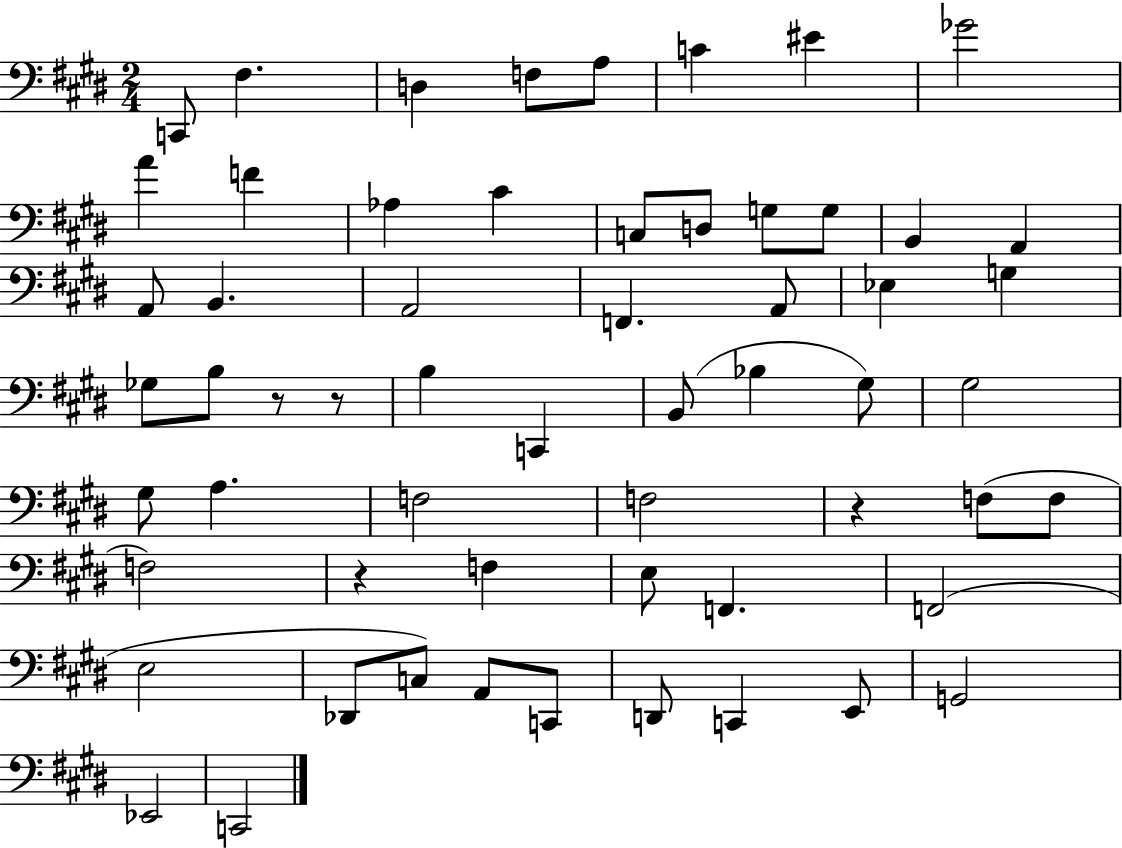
{
  \clef bass
  \numericTimeSignature
  \time 2/4
  \key e \major
  c,8 fis4. | d4 f8 a8 | c'4 eis'4 | ges'2 | \break a'4 f'4 | aes4 cis'4 | c8 d8 g8 g8 | b,4 a,4 | \break a,8 b,4. | a,2 | f,4. a,8 | ees4 g4 | \break ges8 b8 r8 r8 | b4 c,4 | b,8( bes4 gis8) | gis2 | \break gis8 a4. | f2 | f2 | r4 f8( f8 | \break f2) | r4 f4 | e8 f,4. | f,2( | \break e2 | des,8 c8) a,8 c,8 | d,8 c,4 e,8 | g,2 | \break ees,2 | c,2 | \bar "|."
}